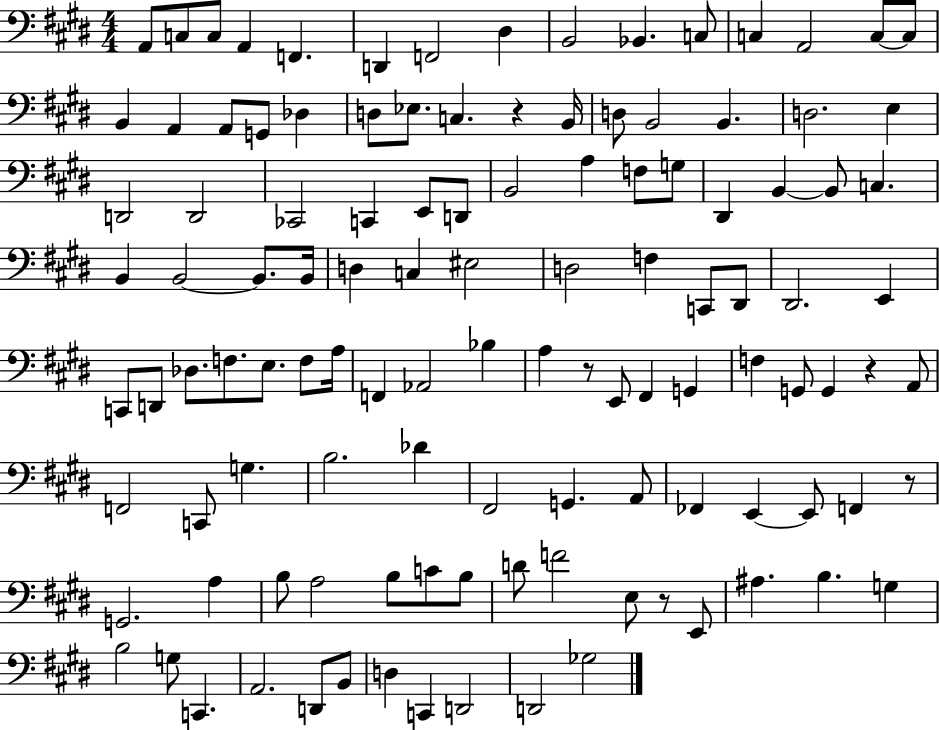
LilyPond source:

{
  \clef bass
  \numericTimeSignature
  \time 4/4
  \key e \major
  a,8 c8 c8 a,4 f,4. | d,4 f,2 dis4 | b,2 bes,4. c8 | c4 a,2 c8~ c8 | \break b,4 a,4 a,8 g,8 des4 | d8 ees8. c4. r4 b,16 | d8 b,2 b,4. | d2. e4 | \break d,2 d,2 | ces,2 c,4 e,8 d,8 | b,2 a4 f8 g8 | dis,4 b,4~ b,8 c4. | \break b,4 b,2~ b,8. b,16 | d4 c4 eis2 | d2 f4 c,8 dis,8 | dis,2. e,4 | \break c,8 d,8 des8. f8. e8. f8 a16 | f,4 aes,2 bes4 | a4 r8 e,8 fis,4 g,4 | f4 g,8 g,4 r4 a,8 | \break f,2 c,8 g4. | b2. des'4 | fis,2 g,4. a,8 | fes,4 e,4~ e,8 f,4 r8 | \break g,2. a4 | b8 a2 b8 c'8 b8 | d'8 f'2 e8 r8 e,8 | ais4. b4. g4 | \break b2 g8 c,4. | a,2. d,8 b,8 | d4 c,4 d,2 | d,2 ges2 | \break \bar "|."
}